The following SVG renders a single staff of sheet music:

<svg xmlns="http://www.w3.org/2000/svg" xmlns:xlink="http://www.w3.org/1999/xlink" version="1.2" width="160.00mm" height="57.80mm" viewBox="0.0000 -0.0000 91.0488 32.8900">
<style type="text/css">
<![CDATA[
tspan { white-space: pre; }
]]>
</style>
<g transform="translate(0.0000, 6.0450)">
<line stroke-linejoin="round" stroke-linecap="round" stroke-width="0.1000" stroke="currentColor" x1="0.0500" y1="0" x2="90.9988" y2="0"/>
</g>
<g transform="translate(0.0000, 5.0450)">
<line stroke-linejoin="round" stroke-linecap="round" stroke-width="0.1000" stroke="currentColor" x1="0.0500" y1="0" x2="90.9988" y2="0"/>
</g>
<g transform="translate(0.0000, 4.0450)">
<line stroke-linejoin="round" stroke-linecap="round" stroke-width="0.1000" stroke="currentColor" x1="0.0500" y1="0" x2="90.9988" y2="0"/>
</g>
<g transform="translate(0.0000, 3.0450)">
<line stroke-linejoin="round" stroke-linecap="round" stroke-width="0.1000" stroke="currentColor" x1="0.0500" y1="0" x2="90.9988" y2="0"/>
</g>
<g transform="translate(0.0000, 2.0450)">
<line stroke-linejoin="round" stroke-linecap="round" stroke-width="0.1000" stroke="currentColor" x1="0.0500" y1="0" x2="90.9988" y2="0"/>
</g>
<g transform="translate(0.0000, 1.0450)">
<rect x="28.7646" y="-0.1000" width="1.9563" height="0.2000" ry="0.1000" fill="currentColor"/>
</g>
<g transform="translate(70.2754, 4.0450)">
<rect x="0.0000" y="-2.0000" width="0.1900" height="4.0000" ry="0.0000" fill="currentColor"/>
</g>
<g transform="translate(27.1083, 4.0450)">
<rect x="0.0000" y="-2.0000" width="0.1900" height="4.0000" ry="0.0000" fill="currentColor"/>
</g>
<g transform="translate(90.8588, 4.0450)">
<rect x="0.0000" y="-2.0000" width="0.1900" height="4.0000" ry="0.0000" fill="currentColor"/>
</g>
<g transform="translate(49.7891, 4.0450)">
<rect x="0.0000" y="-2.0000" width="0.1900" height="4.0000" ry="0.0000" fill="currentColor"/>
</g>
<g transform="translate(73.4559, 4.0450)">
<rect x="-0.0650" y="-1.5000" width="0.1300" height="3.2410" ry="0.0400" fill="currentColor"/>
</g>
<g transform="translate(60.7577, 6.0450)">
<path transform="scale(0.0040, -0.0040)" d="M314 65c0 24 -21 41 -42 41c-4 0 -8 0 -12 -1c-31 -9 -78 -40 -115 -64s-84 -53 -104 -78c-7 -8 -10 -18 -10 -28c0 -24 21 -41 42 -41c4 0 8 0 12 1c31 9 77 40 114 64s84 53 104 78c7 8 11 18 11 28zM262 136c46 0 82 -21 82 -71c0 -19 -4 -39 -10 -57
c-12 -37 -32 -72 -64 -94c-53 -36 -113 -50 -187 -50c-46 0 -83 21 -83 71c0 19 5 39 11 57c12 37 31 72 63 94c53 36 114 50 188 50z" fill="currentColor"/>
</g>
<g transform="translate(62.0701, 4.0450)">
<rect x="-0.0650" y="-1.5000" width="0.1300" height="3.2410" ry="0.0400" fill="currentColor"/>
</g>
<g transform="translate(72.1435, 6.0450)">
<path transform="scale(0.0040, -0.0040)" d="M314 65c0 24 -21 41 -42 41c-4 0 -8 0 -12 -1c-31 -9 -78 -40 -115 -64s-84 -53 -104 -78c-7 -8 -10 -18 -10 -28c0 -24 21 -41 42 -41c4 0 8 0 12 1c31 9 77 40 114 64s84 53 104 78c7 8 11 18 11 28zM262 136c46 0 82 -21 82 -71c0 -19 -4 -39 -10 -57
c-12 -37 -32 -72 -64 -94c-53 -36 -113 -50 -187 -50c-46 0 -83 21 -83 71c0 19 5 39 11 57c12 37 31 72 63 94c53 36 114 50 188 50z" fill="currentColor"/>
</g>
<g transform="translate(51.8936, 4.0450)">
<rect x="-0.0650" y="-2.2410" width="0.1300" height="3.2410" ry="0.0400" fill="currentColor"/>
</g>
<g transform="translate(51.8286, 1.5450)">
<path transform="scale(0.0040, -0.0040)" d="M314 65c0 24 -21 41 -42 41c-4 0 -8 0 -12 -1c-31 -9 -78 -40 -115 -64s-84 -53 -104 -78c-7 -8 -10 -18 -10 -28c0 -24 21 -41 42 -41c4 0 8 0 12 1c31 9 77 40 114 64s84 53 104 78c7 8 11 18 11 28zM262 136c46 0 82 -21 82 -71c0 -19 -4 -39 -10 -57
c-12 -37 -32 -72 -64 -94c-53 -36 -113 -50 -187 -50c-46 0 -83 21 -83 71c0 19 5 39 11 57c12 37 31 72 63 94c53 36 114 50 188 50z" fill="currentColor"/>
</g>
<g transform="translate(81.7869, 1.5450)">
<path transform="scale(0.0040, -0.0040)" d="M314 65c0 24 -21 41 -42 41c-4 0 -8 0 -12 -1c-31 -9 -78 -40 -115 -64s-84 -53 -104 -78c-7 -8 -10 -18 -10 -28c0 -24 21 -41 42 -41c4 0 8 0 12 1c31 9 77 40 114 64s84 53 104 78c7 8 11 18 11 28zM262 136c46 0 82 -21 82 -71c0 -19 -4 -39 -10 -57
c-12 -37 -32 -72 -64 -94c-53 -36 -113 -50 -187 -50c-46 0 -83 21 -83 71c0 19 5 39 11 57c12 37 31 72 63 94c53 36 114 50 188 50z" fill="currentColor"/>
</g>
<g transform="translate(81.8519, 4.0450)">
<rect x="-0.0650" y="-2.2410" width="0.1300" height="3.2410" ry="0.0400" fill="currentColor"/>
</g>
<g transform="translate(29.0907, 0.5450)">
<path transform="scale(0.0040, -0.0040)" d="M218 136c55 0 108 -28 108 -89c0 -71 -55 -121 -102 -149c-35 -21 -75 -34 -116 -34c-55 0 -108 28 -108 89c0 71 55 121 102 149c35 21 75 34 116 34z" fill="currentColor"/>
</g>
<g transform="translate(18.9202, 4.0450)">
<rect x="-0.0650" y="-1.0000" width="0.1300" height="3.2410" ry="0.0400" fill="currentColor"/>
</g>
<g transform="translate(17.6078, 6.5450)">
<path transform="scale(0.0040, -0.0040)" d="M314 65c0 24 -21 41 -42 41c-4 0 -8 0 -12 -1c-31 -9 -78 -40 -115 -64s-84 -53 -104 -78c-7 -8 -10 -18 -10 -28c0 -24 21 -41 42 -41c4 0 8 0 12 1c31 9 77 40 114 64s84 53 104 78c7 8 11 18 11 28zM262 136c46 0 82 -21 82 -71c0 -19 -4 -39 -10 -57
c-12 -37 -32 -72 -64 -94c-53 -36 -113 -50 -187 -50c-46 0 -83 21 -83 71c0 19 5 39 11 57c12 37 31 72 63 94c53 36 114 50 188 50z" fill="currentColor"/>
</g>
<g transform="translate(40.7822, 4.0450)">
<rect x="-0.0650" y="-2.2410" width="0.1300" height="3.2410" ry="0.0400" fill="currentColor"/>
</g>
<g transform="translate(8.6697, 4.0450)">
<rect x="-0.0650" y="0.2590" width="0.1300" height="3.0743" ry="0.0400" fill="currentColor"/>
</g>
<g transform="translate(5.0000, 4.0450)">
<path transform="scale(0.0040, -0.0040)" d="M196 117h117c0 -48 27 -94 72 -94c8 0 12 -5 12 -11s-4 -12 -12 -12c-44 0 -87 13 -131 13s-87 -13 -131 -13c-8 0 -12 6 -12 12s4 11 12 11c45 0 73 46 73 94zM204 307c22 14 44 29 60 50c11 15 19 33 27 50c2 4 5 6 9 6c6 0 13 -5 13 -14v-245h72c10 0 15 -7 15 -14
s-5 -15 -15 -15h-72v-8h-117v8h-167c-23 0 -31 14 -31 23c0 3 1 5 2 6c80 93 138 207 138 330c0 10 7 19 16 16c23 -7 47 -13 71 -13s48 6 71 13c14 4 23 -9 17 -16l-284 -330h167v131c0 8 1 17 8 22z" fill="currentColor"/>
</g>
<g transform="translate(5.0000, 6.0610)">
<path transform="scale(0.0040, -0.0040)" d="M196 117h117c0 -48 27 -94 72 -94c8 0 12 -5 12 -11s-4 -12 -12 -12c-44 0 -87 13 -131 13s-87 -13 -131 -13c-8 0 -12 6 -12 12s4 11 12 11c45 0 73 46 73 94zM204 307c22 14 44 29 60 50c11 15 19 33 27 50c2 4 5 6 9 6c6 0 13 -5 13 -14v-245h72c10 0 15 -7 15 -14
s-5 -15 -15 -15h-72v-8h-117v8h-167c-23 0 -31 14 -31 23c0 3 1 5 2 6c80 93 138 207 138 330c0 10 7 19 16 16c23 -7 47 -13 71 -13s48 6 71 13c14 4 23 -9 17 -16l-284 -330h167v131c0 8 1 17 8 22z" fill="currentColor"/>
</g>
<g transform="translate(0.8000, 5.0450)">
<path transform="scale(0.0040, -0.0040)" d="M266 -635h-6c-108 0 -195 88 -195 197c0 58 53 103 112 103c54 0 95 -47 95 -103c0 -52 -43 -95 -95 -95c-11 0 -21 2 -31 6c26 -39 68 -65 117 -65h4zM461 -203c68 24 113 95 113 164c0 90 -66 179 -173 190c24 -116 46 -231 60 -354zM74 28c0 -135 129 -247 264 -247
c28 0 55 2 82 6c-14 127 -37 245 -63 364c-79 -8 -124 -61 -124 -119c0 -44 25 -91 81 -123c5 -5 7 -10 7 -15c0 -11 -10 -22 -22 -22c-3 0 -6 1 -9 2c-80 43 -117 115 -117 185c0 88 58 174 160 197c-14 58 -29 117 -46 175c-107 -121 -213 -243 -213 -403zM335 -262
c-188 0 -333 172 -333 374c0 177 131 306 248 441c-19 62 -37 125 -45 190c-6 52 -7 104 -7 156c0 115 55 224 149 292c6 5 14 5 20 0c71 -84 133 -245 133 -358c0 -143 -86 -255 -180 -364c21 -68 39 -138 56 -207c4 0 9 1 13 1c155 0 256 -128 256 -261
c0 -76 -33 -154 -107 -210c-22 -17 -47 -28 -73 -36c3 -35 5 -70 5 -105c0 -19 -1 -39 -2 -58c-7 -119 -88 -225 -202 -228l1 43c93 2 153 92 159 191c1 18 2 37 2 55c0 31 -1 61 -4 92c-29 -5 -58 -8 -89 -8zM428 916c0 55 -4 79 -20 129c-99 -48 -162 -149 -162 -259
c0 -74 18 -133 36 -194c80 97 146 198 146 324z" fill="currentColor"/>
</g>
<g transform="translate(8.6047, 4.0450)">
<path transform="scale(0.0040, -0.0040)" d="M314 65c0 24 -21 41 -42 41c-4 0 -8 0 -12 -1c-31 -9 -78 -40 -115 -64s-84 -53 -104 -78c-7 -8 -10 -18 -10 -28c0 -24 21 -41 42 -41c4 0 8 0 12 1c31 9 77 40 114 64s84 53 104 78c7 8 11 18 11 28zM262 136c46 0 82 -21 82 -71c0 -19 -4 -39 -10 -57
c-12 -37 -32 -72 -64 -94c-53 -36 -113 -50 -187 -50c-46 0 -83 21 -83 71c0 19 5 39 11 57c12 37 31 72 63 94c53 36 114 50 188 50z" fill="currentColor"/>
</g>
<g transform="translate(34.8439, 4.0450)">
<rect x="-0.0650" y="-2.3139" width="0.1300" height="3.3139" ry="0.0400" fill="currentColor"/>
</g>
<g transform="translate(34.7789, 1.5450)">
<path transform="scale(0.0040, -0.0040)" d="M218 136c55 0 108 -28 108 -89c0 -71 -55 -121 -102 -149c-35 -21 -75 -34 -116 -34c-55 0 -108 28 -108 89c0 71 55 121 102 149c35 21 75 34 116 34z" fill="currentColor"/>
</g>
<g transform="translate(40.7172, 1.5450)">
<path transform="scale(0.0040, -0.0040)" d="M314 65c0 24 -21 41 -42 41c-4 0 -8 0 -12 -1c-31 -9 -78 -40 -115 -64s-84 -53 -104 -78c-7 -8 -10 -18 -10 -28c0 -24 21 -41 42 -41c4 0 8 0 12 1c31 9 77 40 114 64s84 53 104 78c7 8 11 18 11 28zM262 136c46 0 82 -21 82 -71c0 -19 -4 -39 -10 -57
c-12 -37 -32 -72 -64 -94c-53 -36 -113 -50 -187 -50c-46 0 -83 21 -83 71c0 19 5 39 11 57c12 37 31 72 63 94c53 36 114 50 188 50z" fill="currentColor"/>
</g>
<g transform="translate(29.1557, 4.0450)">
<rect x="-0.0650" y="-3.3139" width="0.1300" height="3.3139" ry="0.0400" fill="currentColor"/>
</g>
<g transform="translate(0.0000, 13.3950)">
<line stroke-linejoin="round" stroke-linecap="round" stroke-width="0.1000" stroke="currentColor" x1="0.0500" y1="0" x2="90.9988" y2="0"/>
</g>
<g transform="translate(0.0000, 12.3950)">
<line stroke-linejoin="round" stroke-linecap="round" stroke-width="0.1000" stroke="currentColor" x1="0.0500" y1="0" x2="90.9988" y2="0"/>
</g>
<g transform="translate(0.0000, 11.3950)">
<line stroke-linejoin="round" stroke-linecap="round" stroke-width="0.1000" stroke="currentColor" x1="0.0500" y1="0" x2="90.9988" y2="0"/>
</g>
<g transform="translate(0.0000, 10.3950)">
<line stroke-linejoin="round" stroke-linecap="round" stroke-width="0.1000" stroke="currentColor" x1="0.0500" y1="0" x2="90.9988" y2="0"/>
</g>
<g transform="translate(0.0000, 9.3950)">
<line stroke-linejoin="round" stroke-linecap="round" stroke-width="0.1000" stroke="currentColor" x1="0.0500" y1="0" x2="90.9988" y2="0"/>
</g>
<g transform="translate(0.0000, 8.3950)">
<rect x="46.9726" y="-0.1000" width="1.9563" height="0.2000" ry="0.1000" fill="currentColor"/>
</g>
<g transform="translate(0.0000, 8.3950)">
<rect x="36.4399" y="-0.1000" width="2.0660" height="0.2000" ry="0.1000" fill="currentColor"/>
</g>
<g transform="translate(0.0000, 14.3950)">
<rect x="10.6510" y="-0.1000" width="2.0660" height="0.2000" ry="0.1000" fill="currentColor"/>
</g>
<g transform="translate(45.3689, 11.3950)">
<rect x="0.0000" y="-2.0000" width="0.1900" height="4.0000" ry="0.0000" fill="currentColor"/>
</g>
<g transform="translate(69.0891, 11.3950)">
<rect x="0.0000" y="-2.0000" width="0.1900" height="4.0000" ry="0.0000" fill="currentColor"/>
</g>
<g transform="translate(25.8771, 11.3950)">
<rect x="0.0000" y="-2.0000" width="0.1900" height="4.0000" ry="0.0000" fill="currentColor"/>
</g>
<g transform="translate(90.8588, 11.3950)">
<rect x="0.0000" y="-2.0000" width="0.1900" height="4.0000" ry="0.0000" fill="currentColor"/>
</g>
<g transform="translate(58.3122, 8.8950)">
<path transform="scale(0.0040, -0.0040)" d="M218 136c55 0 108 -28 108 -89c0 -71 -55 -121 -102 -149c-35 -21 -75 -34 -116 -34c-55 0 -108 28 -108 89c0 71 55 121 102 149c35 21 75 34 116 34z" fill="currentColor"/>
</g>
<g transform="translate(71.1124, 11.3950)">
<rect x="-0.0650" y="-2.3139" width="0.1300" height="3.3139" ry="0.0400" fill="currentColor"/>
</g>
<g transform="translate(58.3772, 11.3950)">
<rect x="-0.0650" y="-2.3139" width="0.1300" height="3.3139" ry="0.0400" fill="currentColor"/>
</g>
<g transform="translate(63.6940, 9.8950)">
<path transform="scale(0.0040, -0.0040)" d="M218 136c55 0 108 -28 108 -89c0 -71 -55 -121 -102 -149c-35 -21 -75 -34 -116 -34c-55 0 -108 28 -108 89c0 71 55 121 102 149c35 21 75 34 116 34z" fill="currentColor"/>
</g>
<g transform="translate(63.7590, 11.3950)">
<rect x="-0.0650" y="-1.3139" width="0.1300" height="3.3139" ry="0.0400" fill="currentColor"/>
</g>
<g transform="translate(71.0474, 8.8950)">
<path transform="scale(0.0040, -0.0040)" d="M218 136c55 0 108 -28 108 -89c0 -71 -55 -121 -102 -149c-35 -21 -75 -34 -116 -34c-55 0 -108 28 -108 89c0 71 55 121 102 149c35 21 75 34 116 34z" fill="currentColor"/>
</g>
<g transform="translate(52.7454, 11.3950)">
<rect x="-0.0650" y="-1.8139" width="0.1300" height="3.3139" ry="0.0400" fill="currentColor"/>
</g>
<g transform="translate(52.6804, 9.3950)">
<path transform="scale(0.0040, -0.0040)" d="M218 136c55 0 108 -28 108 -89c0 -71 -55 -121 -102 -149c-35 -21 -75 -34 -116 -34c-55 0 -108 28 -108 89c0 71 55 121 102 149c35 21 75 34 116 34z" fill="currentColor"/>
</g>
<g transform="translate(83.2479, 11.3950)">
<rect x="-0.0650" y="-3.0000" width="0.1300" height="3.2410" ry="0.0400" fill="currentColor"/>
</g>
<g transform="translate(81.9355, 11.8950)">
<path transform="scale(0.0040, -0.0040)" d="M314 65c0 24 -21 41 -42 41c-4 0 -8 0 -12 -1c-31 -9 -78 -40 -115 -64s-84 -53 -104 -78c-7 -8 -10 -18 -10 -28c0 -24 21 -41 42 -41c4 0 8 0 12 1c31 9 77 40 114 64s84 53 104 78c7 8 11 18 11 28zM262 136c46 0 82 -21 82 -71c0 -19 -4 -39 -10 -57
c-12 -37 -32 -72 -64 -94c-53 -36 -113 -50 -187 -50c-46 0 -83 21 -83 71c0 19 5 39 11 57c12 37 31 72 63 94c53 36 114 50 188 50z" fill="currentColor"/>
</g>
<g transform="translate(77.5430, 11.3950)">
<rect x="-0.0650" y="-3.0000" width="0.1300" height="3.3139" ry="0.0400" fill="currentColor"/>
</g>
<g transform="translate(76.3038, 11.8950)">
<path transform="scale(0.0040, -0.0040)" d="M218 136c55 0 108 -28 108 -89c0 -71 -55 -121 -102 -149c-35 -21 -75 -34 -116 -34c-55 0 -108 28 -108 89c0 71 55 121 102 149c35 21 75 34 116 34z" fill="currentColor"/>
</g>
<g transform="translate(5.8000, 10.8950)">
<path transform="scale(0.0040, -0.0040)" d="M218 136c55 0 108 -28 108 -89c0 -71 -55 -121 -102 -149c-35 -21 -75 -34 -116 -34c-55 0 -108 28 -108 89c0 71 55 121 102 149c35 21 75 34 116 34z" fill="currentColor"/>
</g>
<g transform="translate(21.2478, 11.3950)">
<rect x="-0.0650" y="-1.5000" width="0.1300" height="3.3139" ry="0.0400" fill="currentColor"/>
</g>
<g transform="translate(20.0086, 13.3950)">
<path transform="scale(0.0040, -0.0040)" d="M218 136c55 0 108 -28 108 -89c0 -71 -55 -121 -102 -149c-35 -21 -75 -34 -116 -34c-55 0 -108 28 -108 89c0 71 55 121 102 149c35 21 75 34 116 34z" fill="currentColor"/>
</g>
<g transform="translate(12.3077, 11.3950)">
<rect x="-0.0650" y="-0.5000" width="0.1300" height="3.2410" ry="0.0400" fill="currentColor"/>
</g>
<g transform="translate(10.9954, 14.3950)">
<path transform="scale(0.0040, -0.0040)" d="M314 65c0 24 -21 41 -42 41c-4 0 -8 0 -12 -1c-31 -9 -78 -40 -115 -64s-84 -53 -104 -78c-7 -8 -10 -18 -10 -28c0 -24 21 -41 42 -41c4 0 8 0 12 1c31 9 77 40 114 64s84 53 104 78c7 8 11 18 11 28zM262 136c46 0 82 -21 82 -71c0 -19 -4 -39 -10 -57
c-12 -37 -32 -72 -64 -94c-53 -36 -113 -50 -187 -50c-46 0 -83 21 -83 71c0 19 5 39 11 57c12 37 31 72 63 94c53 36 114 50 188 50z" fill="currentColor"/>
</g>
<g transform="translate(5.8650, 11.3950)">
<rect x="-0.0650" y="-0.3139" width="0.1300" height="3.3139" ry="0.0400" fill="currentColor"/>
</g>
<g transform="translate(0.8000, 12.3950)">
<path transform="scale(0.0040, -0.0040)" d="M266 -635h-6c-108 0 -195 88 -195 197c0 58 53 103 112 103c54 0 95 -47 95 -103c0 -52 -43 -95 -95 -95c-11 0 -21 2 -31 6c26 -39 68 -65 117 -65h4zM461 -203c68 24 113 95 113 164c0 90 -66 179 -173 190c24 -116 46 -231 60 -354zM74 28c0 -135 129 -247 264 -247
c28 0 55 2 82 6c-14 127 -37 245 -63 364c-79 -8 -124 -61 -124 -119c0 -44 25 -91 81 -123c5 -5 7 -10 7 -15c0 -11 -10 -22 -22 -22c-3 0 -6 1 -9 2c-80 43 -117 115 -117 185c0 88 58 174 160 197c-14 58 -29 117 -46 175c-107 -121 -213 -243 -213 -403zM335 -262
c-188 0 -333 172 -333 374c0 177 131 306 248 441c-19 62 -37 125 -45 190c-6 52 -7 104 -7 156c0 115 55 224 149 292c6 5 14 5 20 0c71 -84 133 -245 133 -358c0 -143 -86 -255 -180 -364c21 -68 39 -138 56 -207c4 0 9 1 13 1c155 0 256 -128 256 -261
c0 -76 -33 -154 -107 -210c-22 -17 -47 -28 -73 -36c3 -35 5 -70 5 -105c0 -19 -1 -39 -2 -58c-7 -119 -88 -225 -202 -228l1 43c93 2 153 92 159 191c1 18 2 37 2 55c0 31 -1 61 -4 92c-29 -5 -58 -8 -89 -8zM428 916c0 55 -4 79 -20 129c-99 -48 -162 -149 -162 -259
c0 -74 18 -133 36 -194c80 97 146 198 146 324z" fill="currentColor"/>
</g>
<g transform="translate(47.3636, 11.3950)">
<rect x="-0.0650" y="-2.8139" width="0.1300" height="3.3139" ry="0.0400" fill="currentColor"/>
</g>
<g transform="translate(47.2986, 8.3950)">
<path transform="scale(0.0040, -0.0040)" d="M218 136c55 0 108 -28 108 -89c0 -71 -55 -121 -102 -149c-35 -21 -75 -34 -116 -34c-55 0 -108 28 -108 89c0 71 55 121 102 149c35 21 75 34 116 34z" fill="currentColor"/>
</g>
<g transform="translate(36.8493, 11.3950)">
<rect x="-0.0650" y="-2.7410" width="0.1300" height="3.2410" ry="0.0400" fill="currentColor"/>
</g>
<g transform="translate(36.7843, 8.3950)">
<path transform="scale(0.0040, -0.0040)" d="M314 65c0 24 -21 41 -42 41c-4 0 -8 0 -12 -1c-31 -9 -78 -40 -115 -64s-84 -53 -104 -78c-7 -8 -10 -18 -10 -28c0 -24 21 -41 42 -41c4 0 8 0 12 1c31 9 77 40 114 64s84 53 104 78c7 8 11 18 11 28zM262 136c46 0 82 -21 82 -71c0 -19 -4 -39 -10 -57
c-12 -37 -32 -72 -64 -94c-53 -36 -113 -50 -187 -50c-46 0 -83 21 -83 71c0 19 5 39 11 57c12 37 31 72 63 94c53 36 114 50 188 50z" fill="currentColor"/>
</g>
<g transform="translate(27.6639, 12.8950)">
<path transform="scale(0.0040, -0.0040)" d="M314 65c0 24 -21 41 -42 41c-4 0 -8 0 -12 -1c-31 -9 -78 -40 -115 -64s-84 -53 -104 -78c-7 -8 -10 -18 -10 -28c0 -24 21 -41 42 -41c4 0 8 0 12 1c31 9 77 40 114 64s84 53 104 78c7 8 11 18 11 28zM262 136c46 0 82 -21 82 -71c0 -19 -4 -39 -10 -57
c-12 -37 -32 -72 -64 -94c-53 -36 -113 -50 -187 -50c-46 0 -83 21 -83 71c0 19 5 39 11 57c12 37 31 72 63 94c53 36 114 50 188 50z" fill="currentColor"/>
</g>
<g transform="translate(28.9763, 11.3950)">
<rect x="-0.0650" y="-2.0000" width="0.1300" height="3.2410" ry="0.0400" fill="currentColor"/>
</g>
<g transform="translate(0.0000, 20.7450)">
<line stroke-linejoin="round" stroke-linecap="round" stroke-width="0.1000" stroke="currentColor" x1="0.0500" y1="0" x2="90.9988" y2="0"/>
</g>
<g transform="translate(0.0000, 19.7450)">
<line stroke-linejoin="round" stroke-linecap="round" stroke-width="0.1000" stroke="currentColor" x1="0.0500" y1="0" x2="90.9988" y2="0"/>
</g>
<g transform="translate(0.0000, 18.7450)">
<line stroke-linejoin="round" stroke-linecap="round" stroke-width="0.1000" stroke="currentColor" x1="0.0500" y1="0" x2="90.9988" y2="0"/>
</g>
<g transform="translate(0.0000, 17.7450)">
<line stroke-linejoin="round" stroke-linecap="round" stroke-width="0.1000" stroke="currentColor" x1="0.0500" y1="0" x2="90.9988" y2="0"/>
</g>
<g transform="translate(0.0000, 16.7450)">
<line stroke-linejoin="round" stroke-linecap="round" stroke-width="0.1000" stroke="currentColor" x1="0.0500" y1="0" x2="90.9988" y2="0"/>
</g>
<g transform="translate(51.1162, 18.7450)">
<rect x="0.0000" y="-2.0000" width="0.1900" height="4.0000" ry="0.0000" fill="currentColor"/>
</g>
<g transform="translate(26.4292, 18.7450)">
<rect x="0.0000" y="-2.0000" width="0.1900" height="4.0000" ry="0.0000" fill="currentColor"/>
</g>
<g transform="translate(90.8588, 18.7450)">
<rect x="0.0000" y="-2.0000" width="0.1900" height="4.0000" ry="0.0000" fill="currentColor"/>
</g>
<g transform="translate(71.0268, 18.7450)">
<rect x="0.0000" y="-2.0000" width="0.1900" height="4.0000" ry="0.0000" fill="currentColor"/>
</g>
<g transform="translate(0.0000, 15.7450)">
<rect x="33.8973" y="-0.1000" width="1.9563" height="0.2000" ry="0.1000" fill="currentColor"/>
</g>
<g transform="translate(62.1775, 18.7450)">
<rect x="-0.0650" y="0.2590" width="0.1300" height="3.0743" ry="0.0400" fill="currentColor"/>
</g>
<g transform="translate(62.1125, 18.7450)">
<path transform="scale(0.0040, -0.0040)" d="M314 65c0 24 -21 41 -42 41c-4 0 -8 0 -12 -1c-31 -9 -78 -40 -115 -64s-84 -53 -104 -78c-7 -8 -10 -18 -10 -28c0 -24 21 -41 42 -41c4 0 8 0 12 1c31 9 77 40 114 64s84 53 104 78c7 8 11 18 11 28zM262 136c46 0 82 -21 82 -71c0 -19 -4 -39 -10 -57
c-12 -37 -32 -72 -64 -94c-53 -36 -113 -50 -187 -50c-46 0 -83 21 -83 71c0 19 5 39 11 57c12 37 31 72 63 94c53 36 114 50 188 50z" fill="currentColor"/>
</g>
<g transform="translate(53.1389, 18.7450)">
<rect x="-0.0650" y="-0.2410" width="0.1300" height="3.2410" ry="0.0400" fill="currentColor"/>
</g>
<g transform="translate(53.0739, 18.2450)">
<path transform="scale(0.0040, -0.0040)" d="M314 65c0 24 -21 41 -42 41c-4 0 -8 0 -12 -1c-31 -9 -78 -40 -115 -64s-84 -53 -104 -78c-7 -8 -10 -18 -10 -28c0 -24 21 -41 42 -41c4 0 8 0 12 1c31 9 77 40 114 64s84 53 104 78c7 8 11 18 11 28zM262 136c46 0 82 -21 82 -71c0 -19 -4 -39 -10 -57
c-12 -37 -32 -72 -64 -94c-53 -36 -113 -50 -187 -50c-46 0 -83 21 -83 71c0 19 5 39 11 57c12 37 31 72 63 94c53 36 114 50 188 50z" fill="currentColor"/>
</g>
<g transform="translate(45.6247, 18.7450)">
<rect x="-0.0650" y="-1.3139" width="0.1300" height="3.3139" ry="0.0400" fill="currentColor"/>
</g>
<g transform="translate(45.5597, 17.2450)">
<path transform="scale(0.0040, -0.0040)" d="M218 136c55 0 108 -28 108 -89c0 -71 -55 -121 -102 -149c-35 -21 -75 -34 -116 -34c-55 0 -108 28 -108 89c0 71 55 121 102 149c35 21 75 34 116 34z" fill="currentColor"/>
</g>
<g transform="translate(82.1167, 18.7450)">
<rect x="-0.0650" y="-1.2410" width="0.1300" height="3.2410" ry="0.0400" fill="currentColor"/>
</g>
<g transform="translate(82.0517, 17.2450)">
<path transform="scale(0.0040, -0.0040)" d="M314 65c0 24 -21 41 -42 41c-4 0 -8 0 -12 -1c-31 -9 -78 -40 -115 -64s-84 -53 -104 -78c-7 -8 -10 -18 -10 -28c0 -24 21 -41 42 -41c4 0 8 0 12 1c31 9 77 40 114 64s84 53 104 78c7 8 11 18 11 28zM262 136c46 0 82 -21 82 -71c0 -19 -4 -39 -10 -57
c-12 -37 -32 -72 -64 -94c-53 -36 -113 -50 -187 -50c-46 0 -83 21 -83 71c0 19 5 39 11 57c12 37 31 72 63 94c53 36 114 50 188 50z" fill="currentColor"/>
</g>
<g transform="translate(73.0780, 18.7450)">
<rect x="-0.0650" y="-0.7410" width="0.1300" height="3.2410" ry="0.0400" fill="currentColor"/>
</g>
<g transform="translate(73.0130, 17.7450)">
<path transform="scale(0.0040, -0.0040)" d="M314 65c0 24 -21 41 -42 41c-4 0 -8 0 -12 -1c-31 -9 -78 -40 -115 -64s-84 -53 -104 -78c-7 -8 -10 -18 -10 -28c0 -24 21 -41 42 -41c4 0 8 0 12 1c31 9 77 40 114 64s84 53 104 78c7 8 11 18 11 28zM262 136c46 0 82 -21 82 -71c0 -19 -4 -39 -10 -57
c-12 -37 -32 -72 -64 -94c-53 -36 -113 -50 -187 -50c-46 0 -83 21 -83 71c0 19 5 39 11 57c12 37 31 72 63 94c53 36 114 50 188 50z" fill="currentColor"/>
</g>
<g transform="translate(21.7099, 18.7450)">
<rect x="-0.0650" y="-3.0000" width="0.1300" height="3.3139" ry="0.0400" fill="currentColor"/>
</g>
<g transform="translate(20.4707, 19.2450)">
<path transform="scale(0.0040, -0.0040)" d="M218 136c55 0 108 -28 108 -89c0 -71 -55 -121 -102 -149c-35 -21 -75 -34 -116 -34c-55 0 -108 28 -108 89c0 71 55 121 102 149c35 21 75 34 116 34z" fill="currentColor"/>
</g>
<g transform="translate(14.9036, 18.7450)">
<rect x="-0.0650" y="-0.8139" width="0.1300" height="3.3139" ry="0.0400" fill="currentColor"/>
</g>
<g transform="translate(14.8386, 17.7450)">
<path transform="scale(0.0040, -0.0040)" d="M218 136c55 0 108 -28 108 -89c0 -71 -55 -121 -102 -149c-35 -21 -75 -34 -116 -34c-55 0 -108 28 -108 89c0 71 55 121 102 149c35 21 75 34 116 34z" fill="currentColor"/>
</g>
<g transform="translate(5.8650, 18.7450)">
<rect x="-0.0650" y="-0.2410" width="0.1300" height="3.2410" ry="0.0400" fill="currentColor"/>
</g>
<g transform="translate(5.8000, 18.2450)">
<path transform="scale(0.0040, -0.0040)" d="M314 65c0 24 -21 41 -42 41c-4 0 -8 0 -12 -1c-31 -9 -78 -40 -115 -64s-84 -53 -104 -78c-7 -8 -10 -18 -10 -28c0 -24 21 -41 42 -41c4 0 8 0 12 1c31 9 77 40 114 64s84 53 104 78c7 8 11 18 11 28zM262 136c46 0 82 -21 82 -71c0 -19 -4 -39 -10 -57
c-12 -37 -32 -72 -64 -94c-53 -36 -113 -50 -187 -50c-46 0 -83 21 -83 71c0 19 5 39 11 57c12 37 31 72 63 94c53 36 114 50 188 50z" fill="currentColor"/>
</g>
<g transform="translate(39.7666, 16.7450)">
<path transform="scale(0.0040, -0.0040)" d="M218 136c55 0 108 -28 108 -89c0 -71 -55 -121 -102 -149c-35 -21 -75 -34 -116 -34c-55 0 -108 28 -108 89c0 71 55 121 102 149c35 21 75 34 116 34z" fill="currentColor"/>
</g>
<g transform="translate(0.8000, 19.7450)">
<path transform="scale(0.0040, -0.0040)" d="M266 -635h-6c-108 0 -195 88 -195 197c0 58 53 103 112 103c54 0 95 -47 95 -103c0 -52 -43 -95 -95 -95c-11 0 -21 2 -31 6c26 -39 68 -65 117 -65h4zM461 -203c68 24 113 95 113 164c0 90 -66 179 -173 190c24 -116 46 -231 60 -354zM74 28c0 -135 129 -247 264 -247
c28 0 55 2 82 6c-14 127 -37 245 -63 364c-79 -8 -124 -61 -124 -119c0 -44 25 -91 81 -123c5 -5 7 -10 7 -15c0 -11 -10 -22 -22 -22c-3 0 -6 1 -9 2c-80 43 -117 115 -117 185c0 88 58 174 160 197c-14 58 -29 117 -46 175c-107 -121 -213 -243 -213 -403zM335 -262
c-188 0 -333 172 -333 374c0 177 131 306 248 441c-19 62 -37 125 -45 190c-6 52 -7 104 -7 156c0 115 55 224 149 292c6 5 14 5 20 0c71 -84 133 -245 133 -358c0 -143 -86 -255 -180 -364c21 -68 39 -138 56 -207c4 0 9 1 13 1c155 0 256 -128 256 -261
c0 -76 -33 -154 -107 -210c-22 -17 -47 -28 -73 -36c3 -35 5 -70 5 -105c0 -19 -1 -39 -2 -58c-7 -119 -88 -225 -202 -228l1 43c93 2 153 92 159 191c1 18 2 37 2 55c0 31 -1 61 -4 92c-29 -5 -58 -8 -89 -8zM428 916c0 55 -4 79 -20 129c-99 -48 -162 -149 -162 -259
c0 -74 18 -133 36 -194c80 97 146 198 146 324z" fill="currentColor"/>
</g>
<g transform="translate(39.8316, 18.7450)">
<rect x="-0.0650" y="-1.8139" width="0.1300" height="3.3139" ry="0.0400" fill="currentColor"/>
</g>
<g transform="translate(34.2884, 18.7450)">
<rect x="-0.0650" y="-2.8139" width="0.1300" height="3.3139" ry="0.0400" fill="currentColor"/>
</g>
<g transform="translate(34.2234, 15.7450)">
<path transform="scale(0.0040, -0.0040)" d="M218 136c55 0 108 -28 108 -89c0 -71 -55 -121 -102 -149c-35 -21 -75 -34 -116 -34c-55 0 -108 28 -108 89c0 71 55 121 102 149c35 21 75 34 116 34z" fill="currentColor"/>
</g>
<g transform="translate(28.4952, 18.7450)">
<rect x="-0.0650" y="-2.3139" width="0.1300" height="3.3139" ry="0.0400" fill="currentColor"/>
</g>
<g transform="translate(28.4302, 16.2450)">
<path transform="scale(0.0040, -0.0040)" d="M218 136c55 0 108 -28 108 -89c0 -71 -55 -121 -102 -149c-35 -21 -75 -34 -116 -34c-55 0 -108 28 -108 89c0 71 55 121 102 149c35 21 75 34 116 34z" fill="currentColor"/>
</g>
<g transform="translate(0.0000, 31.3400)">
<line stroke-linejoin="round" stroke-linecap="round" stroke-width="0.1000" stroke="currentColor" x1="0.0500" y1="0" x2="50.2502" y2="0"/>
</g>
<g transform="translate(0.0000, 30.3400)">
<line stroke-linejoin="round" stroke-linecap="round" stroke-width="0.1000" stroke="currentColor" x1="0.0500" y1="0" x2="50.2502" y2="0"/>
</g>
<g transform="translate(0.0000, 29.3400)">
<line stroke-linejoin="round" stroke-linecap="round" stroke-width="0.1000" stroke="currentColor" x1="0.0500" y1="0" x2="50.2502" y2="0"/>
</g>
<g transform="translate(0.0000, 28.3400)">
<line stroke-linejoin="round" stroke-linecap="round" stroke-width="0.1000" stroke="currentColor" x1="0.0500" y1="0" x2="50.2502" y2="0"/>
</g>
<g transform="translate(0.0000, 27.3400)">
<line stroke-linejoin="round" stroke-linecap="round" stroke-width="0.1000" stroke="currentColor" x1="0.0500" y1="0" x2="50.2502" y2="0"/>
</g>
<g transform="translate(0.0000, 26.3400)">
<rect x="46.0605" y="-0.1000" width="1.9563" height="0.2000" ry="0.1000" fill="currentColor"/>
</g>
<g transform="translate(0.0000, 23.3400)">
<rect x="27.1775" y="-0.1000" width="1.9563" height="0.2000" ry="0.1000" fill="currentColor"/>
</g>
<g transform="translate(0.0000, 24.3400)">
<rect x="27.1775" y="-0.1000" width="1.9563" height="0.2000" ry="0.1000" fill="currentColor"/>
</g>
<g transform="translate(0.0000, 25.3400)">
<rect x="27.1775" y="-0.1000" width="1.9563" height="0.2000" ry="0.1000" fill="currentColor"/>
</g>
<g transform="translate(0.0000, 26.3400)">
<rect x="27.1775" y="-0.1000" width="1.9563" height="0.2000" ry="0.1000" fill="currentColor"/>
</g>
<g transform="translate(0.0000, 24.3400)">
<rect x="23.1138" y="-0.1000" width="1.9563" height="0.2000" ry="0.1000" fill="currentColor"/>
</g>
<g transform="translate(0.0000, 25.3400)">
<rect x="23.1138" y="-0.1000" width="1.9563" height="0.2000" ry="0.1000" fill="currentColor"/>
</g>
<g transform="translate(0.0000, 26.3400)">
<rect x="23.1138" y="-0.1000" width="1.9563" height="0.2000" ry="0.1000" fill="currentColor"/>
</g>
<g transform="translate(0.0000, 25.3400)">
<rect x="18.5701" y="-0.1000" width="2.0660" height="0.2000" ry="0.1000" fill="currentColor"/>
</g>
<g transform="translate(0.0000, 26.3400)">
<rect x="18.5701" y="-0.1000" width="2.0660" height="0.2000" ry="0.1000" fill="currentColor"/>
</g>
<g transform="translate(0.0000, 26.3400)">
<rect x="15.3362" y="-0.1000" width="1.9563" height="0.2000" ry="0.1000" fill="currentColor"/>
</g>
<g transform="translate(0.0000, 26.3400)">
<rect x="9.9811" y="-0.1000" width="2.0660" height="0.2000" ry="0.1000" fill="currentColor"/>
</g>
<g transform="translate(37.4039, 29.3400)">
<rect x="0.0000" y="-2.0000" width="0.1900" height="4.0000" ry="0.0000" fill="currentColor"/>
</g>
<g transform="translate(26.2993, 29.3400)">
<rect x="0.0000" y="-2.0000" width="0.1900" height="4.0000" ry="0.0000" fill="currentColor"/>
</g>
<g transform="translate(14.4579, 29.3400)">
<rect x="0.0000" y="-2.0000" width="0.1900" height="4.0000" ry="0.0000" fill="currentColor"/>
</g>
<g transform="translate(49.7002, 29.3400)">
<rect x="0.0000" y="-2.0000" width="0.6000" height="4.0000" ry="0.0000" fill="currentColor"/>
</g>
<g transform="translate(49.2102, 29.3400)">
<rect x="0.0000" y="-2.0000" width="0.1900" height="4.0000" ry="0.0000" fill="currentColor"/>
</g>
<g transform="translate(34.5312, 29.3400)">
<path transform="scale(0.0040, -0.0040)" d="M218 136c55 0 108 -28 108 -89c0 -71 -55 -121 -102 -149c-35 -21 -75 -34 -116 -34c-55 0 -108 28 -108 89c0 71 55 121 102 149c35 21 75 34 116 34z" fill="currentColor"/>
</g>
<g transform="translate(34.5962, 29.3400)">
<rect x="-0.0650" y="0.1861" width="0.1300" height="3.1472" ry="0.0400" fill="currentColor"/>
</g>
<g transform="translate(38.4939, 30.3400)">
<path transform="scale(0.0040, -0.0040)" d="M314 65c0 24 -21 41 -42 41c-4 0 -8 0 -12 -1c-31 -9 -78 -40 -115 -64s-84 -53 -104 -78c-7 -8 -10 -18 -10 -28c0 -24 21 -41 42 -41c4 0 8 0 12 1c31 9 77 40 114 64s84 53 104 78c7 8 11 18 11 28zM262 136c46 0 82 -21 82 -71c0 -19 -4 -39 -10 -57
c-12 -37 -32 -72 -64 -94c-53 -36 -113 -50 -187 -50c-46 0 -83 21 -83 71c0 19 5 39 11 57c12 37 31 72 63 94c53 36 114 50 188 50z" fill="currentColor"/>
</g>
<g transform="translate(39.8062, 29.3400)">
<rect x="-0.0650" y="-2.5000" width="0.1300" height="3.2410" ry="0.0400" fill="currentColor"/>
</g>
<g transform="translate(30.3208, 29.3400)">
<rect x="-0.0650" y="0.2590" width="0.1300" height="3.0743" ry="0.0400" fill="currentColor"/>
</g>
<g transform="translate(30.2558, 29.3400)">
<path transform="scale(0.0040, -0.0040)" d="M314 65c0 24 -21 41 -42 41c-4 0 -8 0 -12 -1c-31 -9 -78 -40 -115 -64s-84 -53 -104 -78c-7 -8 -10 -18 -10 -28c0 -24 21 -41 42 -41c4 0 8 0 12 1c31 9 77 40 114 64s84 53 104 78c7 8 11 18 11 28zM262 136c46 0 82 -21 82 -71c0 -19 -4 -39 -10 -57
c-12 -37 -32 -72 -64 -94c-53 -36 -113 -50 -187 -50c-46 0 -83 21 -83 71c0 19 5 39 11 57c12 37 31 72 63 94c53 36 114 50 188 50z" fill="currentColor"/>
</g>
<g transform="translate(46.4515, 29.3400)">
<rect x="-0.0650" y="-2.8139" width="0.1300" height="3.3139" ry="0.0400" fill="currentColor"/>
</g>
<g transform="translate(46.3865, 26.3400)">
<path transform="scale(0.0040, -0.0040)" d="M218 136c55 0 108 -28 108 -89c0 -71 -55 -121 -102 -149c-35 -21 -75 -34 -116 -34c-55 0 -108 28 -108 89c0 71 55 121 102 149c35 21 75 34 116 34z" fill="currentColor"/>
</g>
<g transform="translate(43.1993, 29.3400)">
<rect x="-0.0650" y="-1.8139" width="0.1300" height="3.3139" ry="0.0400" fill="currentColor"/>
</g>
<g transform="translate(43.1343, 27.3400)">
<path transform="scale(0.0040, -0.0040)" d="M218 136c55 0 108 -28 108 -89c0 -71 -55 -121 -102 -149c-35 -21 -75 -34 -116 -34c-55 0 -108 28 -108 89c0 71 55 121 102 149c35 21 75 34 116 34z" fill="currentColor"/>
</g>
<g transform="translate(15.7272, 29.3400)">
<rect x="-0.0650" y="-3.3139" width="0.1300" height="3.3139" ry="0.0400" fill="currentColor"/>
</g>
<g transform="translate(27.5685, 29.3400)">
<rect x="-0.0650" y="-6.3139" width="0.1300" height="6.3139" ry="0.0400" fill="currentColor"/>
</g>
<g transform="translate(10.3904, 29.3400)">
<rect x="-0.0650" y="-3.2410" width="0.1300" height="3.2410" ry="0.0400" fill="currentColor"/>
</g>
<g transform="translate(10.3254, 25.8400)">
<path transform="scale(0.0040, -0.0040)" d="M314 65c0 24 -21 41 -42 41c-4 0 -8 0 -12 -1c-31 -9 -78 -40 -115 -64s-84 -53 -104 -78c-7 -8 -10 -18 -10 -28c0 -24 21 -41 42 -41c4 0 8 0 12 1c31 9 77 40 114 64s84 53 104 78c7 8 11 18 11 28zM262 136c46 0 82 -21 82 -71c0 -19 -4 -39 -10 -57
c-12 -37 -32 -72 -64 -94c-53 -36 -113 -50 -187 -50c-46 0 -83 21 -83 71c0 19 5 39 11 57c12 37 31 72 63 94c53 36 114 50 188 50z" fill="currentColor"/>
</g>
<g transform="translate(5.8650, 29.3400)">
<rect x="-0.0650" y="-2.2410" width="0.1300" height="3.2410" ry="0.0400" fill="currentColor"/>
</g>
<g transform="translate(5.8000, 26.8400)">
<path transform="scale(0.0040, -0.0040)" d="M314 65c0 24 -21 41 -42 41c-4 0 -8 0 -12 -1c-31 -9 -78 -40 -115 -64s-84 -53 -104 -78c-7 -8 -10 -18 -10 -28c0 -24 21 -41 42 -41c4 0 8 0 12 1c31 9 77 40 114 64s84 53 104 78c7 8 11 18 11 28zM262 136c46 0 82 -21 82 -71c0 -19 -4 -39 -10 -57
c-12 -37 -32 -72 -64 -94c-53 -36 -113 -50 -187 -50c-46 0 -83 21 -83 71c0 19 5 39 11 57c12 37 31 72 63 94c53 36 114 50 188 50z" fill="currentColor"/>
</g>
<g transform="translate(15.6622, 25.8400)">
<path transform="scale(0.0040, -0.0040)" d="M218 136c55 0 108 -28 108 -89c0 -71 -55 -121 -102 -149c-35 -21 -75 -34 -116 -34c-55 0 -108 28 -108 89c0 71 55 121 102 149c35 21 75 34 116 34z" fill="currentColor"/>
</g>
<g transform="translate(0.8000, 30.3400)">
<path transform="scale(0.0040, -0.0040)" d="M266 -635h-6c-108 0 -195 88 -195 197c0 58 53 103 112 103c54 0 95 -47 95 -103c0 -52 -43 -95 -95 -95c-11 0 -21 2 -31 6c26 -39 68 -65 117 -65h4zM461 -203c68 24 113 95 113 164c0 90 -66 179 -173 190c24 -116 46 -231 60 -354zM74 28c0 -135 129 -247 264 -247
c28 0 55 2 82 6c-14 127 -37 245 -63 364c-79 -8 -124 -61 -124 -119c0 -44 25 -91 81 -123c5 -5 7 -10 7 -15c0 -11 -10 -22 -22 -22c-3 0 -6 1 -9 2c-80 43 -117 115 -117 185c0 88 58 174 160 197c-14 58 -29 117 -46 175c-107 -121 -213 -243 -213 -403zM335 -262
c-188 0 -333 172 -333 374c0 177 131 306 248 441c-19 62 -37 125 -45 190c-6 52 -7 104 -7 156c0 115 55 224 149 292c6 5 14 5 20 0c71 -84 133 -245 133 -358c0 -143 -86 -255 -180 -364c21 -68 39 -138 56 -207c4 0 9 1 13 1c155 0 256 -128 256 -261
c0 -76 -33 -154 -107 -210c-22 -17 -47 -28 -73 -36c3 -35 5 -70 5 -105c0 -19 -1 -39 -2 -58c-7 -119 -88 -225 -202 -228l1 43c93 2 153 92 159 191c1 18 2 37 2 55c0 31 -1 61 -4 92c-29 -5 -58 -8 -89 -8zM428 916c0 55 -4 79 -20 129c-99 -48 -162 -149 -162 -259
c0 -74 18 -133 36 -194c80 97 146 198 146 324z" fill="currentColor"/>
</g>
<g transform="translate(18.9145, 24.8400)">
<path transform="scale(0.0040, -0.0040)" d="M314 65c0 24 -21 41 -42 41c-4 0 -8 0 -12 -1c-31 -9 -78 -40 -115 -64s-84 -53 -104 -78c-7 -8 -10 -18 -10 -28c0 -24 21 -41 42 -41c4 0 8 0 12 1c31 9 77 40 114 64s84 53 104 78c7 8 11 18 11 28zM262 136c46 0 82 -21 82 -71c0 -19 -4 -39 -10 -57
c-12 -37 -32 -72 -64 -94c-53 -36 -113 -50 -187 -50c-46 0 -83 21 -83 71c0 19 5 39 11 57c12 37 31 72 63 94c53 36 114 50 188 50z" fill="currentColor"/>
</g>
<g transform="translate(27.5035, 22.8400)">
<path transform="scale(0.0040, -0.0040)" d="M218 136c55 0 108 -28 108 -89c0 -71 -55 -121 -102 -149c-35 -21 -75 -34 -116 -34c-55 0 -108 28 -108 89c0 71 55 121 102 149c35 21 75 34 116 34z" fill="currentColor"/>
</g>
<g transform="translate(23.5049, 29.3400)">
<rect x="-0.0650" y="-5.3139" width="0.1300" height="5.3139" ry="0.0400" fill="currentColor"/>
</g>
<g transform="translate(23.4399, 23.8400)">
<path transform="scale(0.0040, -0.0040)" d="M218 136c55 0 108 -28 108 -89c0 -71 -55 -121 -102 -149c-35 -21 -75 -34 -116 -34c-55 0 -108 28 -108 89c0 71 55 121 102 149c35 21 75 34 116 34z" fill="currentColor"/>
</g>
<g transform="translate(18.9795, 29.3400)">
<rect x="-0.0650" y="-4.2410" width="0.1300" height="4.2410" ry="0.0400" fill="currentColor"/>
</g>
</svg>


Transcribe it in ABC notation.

X:1
T:
M:4/4
L:1/8
K:C
B4 D4 | b2 g2 g4 | g4 E4 | E4 g4 |
c2 C4 E2 | F4 a4 | a2 f2 g2 e2 | g2 A2 A4 |
c4 d2 A2 | g2 a2 f2 e2 | c4 B4 | d4 e4 |
g4 b4 | b2 d'4 f'2 | a'2 B4 B2 | G4 f2 a2 |]